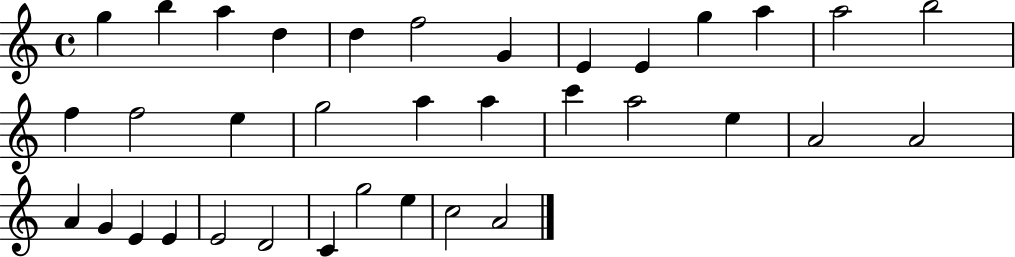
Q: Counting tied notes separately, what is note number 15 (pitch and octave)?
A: F5